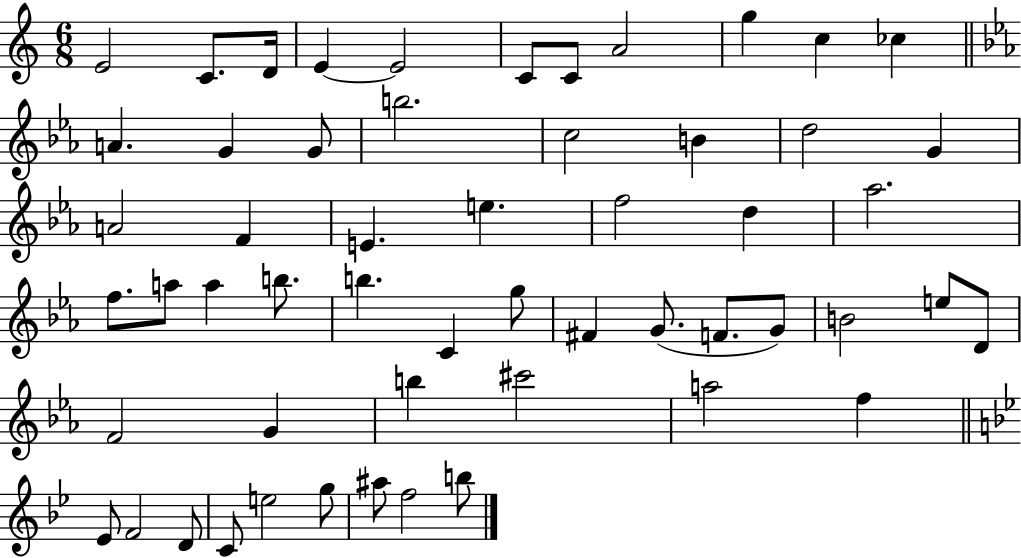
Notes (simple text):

E4/h C4/e. D4/s E4/q E4/h C4/e C4/e A4/h G5/q C5/q Cb5/q A4/q. G4/q G4/e B5/h. C5/h B4/q D5/h G4/q A4/h F4/q E4/q. E5/q. F5/h D5/q Ab5/h. F5/e. A5/e A5/q B5/e. B5/q. C4/q G5/e F#4/q G4/e. F4/e. G4/e B4/h E5/e D4/e F4/h G4/q B5/q C#6/h A5/h F5/q Eb4/e F4/h D4/e C4/e E5/h G5/e A#5/e F5/h B5/e